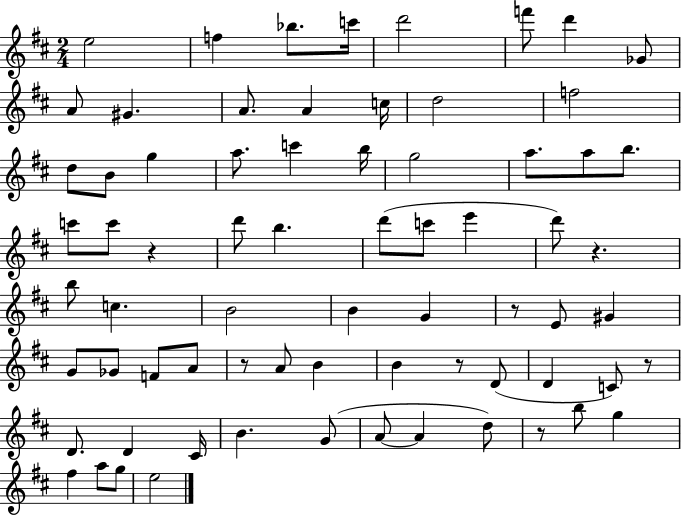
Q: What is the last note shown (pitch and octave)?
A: E5